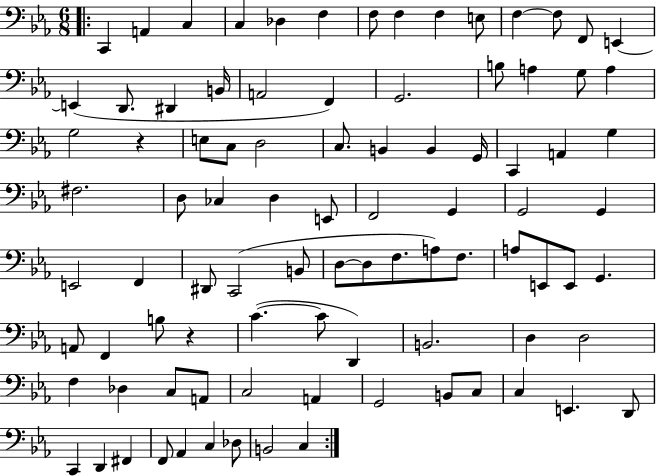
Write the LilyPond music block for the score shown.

{
  \clef bass
  \numericTimeSignature
  \time 6/8
  \key ees \major
  \repeat volta 2 { \bar ".|:" c,4 a,4 c4 | c4 des4 f4 | f8 f4 f4 e8 | f4~ f8 f,8 e,4~ | \break e,4( d,8. dis,4 b,16 | a,2 f,4) | g,2. | b8 a4 g8 a4 | \break g2 r4 | e8 c8 d2 | c8. b,4 b,4 g,16 | c,4 a,4 g4 | \break fis2. | d8 ces4 d4 e,8 | f,2 g,4 | g,2 g,4 | \break e,2 f,4 | dis,8 c,2( b,8 | d8~ d8 f8. a8) f8. | a8 e,8 e,8 g,4. | \break a,8 f,4 b8 r4 | c'4.~( c'8 d,4) | b,2. | d4 d2 | \break f4 des4 c8 a,8 | c2 a,4 | g,2 b,8 c8 | c4 e,4. d,8 | \break c,4 d,4 fis,4 | f,8 aes,4 c4 des8 | b,2 c4 | }
}